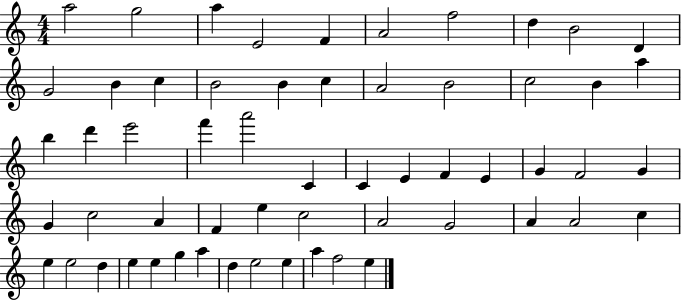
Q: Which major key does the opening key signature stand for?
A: C major